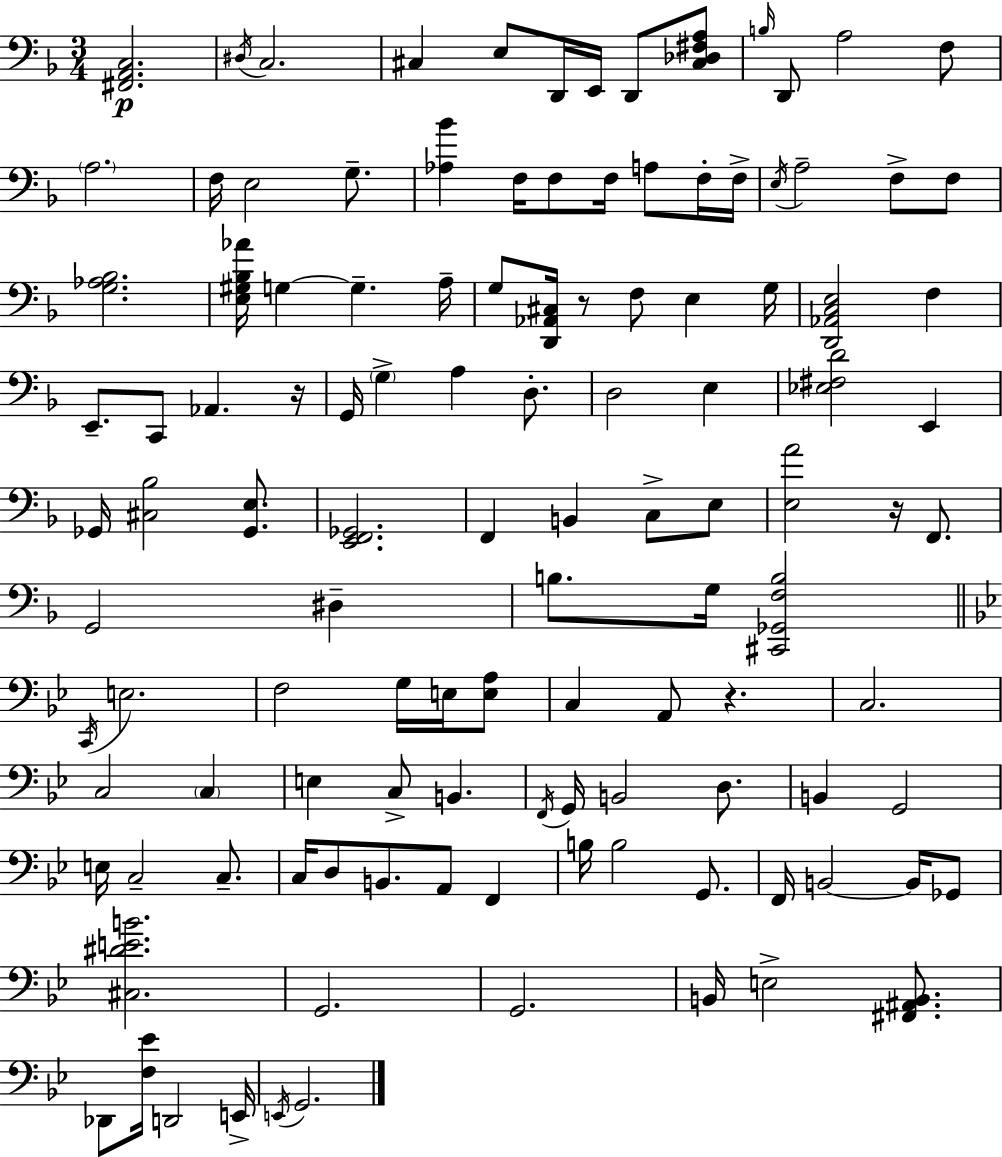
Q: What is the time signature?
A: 3/4